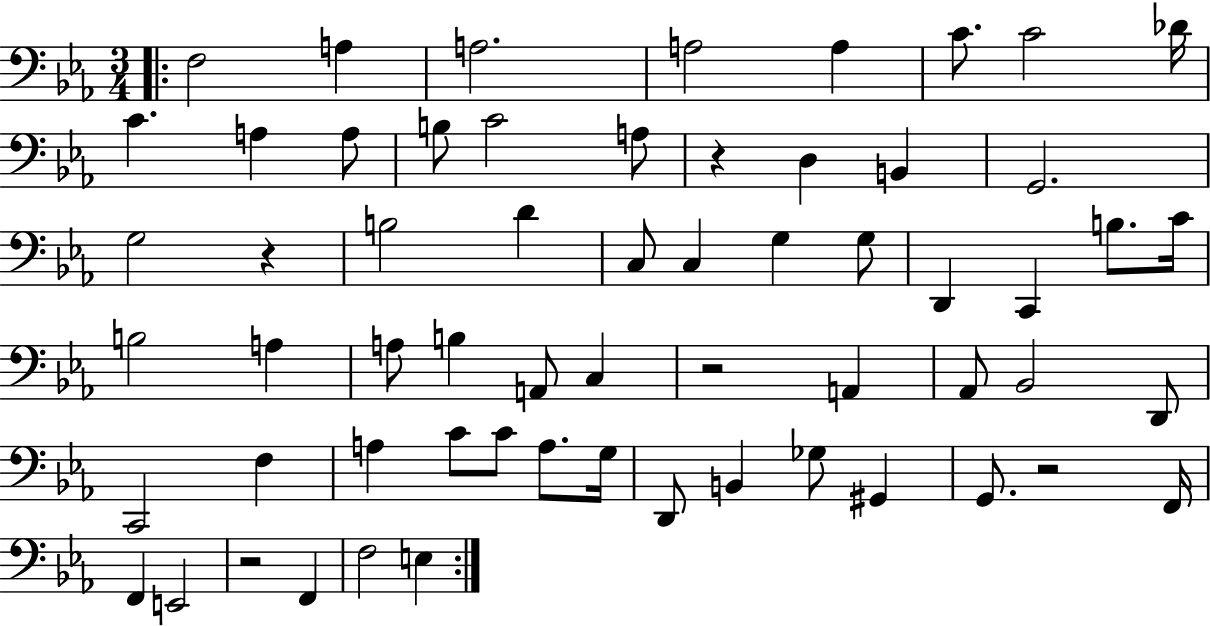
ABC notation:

X:1
T:
M:3/4
L:1/8
K:Eb clef=bass
|: F,4 =A,2 | =A,6 | =A,4 =A,2 | C3/2 C4 _D/2 |
C3 =A,2 =A, | =B, C4 =A, | z2 D,2 =B,,2 | G,,6 |
G,4 z2 | =B,4 D2 | C, C,2 G,2 G, | D,,2 C,,2 =B,3/2 C/2 |
=B,4 =A,2 | =A, =B,2 =A,, C,2 | z4 =A,,2 | A,, B,,4 D,, |
C,,4 F,2 | =A,2 C C =A,3/2 G,/2 | D,, =B,,2 _G, ^G,,2 | G,,3/2 z4 F,,/2 |
F,,2 =E,,4 | z4 F,,2 | F,4 =E,2 :|